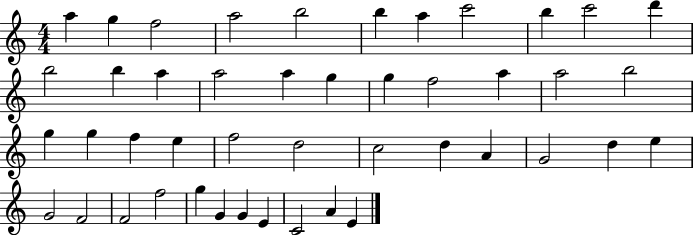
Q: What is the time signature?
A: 4/4